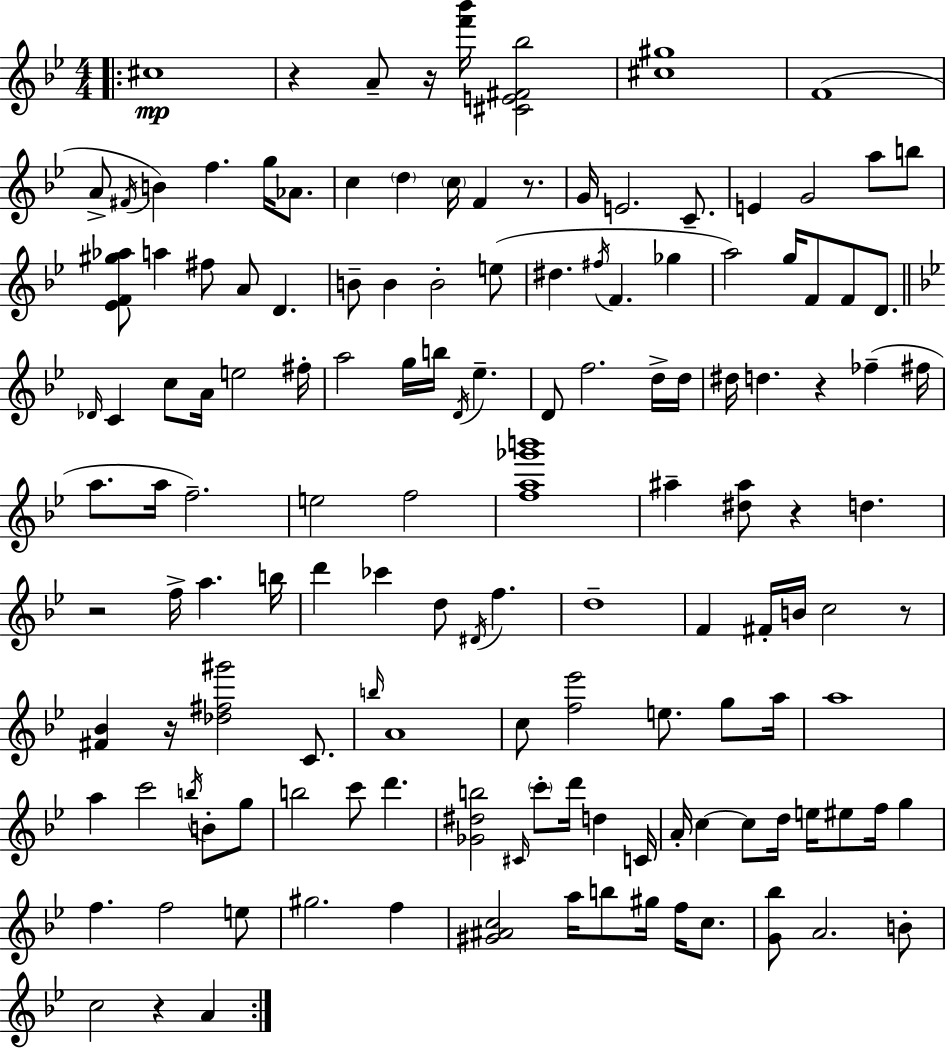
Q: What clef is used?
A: treble